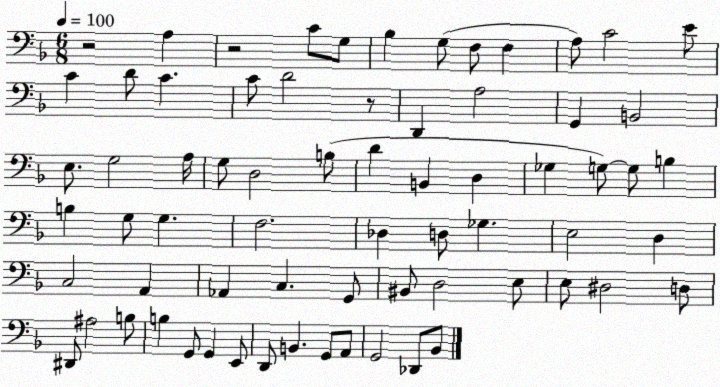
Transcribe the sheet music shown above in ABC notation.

X:1
T:
M:6/8
L:1/8
Q:1/4=100
K:F clef=bass
z4 A,2 | z4 C G, | B,2 (G, F, F,2 | A,) C4 E |
C2 D C3 | C D4 z | D,,2 A,4 | G,,2 =B,,4 |
E,3/2 G,4 A,/2 | G, D,4 (=B, | D2 =B,,2 D,2 | _G,2 =G,-) =G, =B,2 |
=B,2 G, G,3 | F,6 | _D,2 =D, _G,3 | E,4 D,2 |
C,4 A,,2 | _A,,2 C,3 G,, | ^B,, D,4 E, | E, ^D,4 =D, |
^D,, ^A,4 =B, | =B,2 G,, G,,2 E,, | D,, =B,,3 G,, A,, | G,,4 _D,, B,, |]